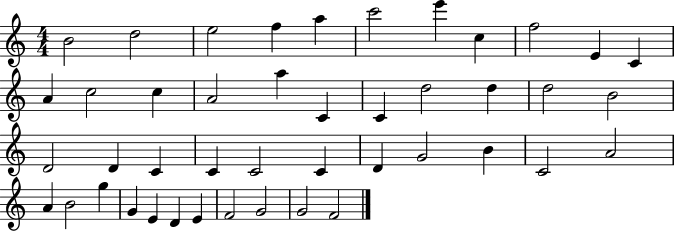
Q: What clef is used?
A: treble